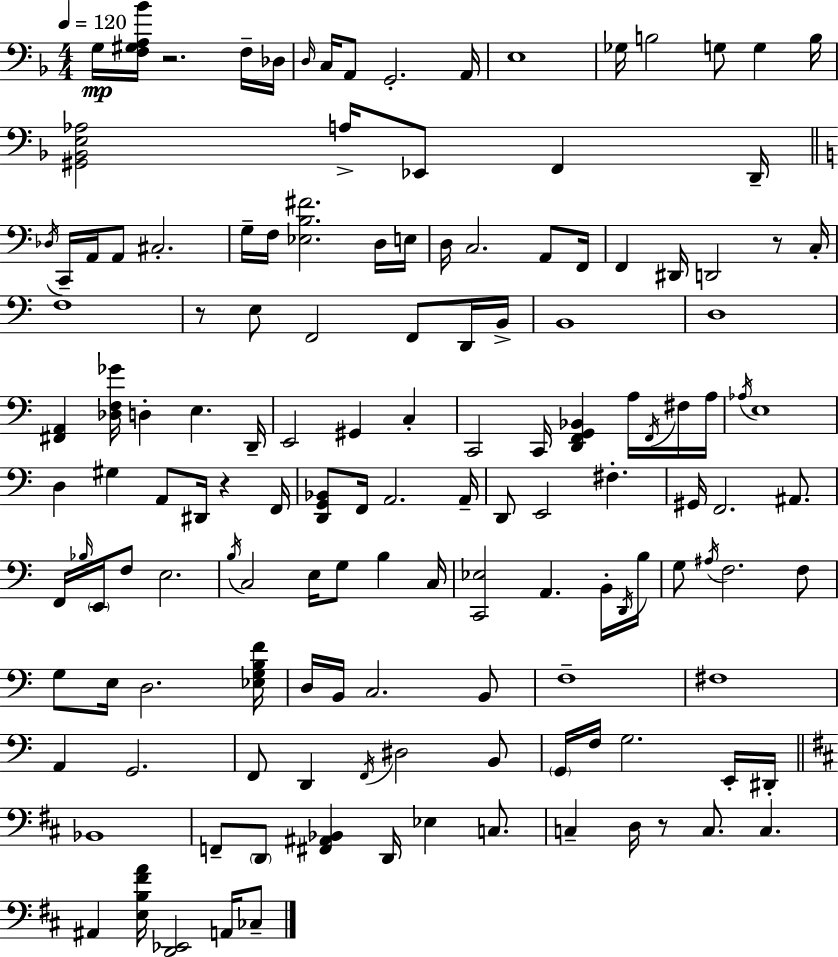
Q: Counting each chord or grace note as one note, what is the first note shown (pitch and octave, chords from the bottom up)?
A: G3